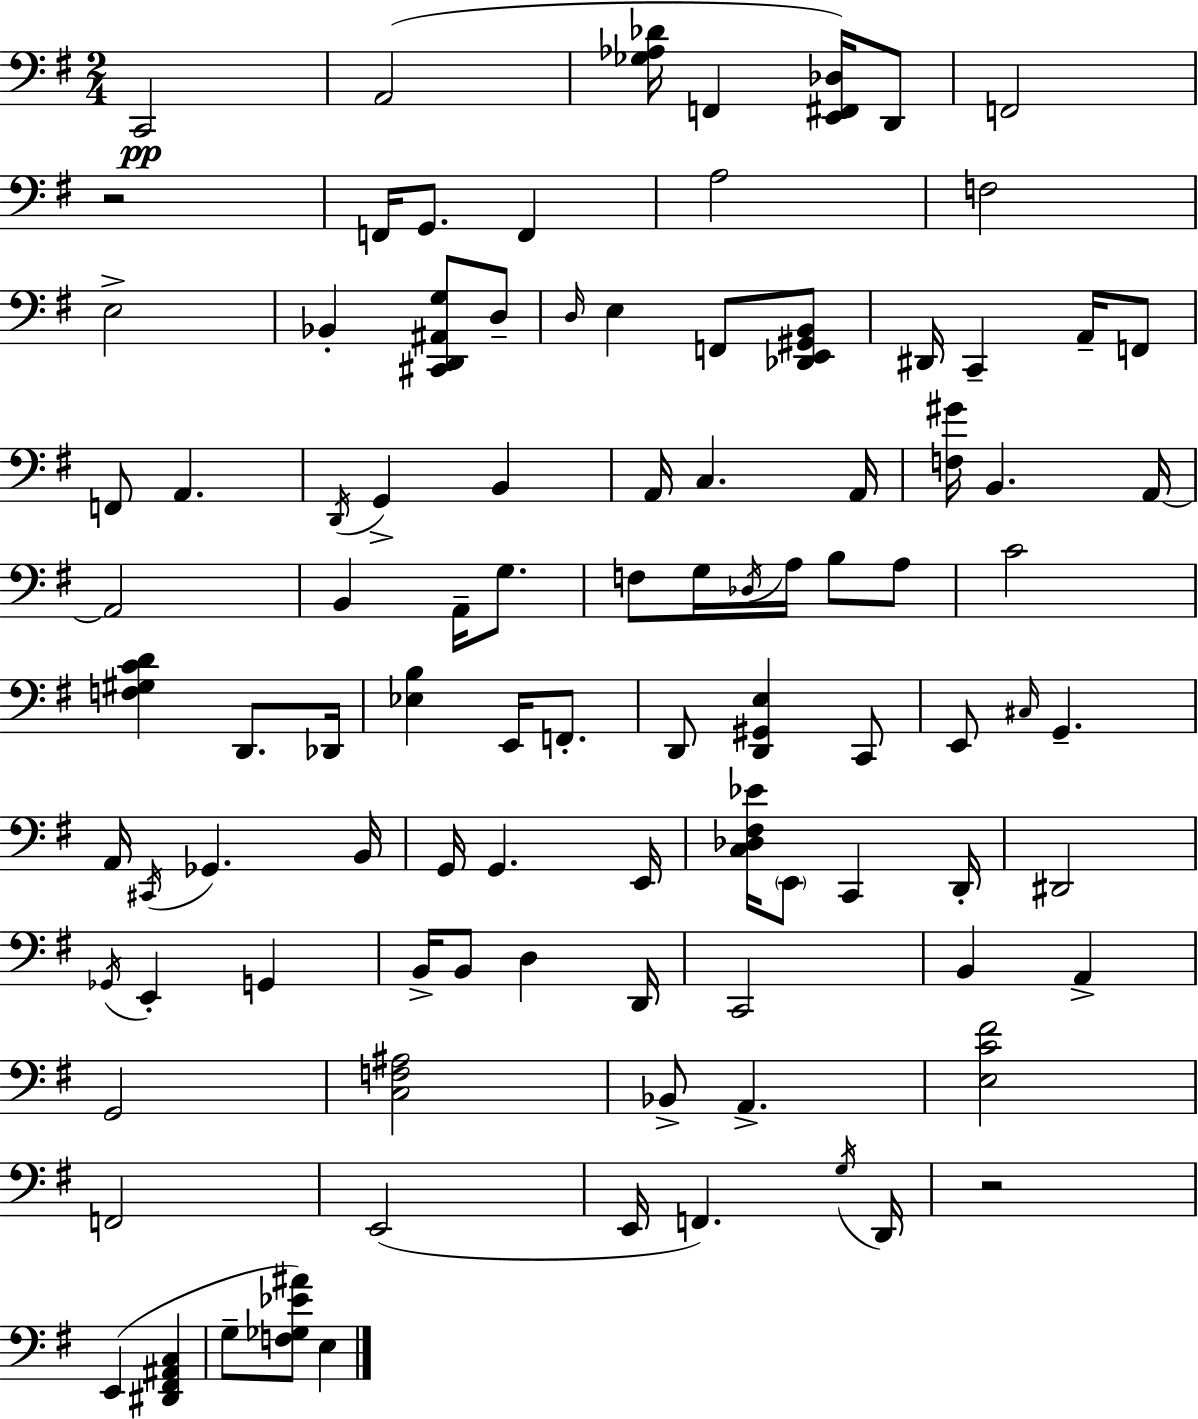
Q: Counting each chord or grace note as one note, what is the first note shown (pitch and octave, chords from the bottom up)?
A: C2